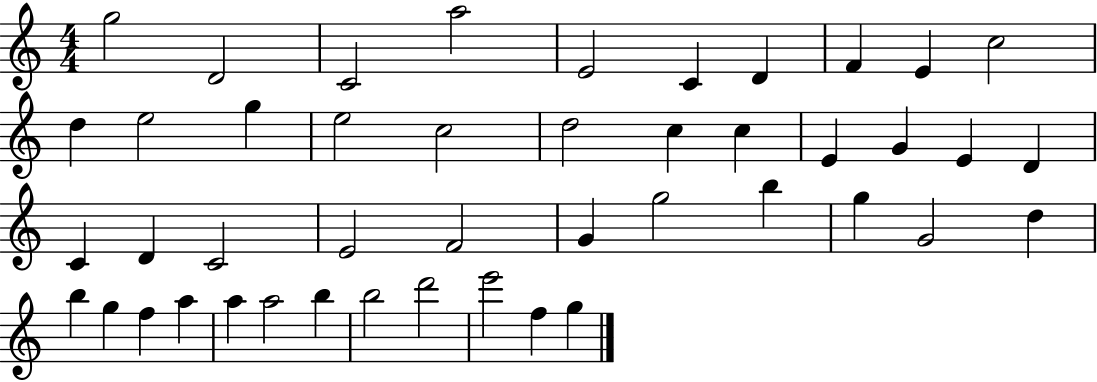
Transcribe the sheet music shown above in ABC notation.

X:1
T:
M:4/4
L:1/8
K:C
g4 D4 | C4 a4 | E4 C2 D2 | F2 E2 c4 |
d2 e4 g2 | e4 c4 | d4 c2 c2 | E2 G2 E2 D2 |
C2 D2 C4 | E4 F4 | G2 g4 b2 | g2 G4 d2 |
b2 g2 f2 a2 | a2 a4 b2 | b4 d'4 | e'4 f2 g2 |]